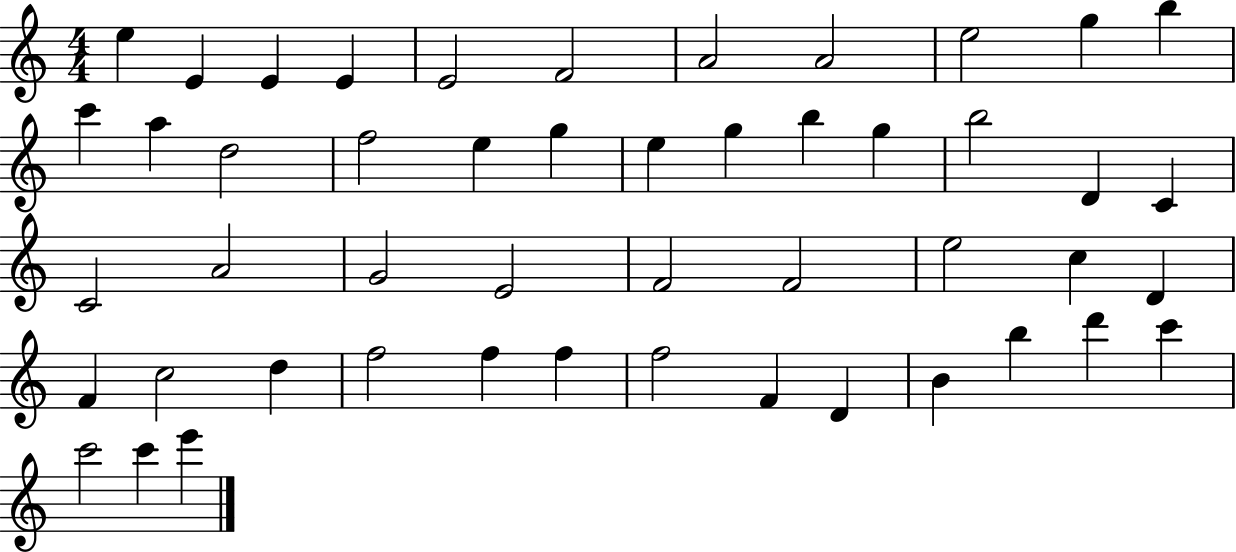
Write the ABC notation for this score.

X:1
T:
M:4/4
L:1/8
K:C
e2 E2 E2 E2 | E4 F4 | A4 A4 | e4 g2 b2 |
c'2 a2 d4 | f4 e2 g2 | e2 g2 b2 g2 | b4 D2 C2 |
C4 A4 | G4 E4 | F4 F4 | e4 c2 D2 |
F2 c4 d2 | f4 f2 f2 | f4 F2 D2 | B2 b2 d'2 c'2 |
c'4 c'2 e'2 |]